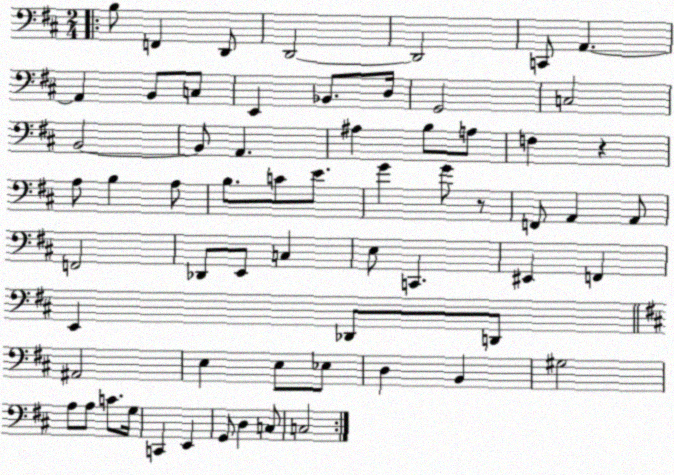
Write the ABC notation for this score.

X:1
T:
M:2/4
L:1/8
K:D clef=bass
|: B, =F,,2 D,, | D,,4- | D,,4 | =C,, A,,3- |
A,,2 B,, =C, | E,,2 _B,,3/2 D,/2 | G,,4 | =C,4 |
B,,4- | B,, A,,3 | ^A,2 B, =A, | =F,2 z2 |
A, B,2 A, | B,3/2 =C E3/2 | G2 G z | =F,, A,,2 A,, |
=F,,4 | _D,, E,, =C,2 | E, =C,,3 | ^E,,2 =F,,2 |
E,,2 _D,, =D,, ||
K:Bm clef=bass
^A,,4 | E,2 E, _E, | D,2 B,,2 | ^G,4 |
A, A, =C3/2 G,/2 | =C,,2 E,,2 | G,, D,2 =C, | =C,4 :|